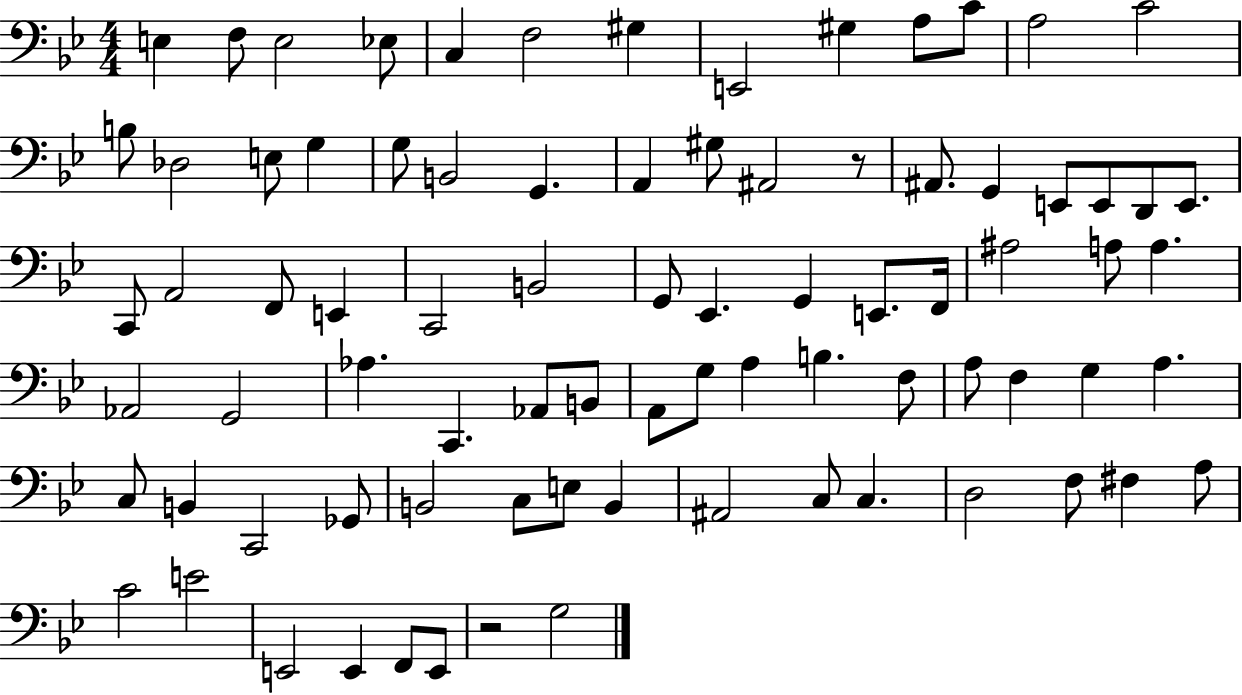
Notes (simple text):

E3/q F3/e E3/h Eb3/e C3/q F3/h G#3/q E2/h G#3/q A3/e C4/e A3/h C4/h B3/e Db3/h E3/e G3/q G3/e B2/h G2/q. A2/q G#3/e A#2/h R/e A#2/e. G2/q E2/e E2/e D2/e E2/e. C2/e A2/h F2/e E2/q C2/h B2/h G2/e Eb2/q. G2/q E2/e. F2/s A#3/h A3/e A3/q. Ab2/h G2/h Ab3/q. C2/q. Ab2/e B2/e A2/e G3/e A3/q B3/q. F3/e A3/e F3/q G3/q A3/q. C3/e B2/q C2/h Gb2/e B2/h C3/e E3/e B2/q A#2/h C3/e C3/q. D3/h F3/e F#3/q A3/e C4/h E4/h E2/h E2/q F2/e E2/e R/h G3/h